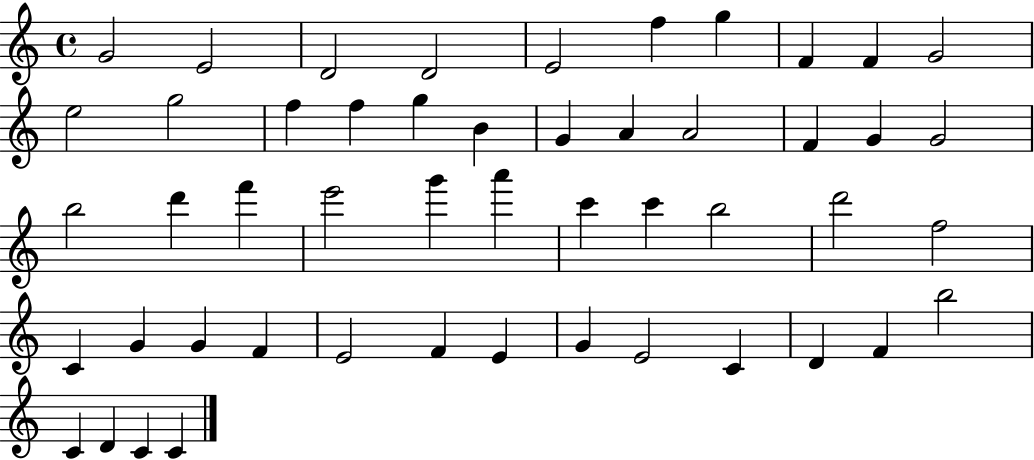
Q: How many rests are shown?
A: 0